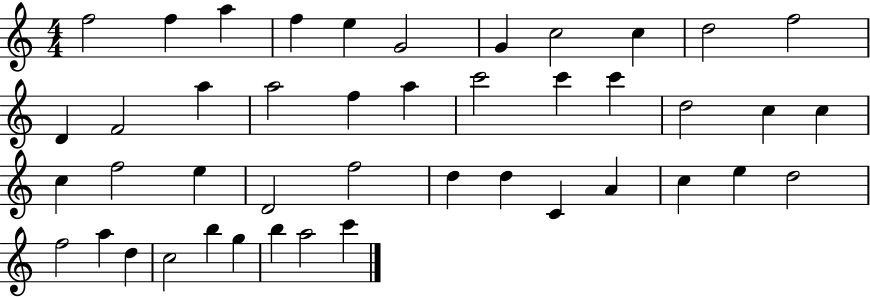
F5/h F5/q A5/q F5/q E5/q G4/h G4/q C5/h C5/q D5/h F5/h D4/q F4/h A5/q A5/h F5/q A5/q C6/h C6/q C6/q D5/h C5/q C5/q C5/q F5/h E5/q D4/h F5/h D5/q D5/q C4/q A4/q C5/q E5/q D5/h F5/h A5/q D5/q C5/h B5/q G5/q B5/q A5/h C6/q